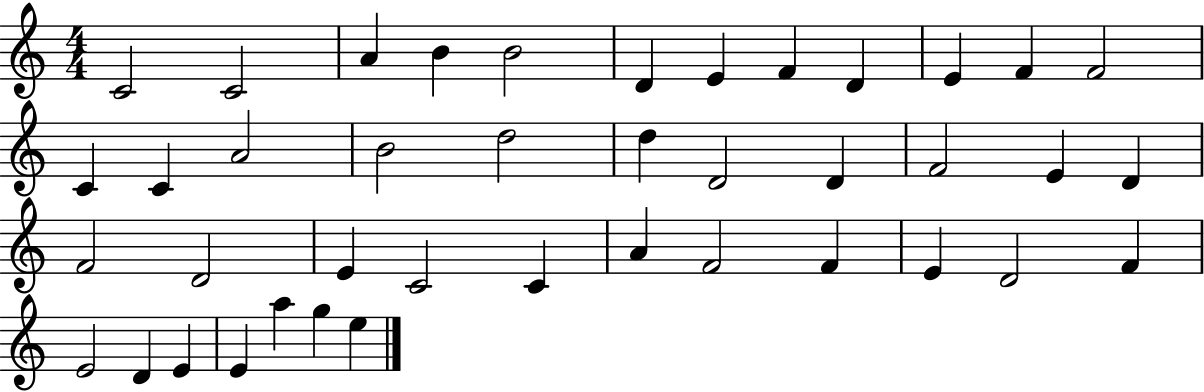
{
  \clef treble
  \numericTimeSignature
  \time 4/4
  \key c \major
  c'2 c'2 | a'4 b'4 b'2 | d'4 e'4 f'4 d'4 | e'4 f'4 f'2 | \break c'4 c'4 a'2 | b'2 d''2 | d''4 d'2 d'4 | f'2 e'4 d'4 | \break f'2 d'2 | e'4 c'2 c'4 | a'4 f'2 f'4 | e'4 d'2 f'4 | \break e'2 d'4 e'4 | e'4 a''4 g''4 e''4 | \bar "|."
}